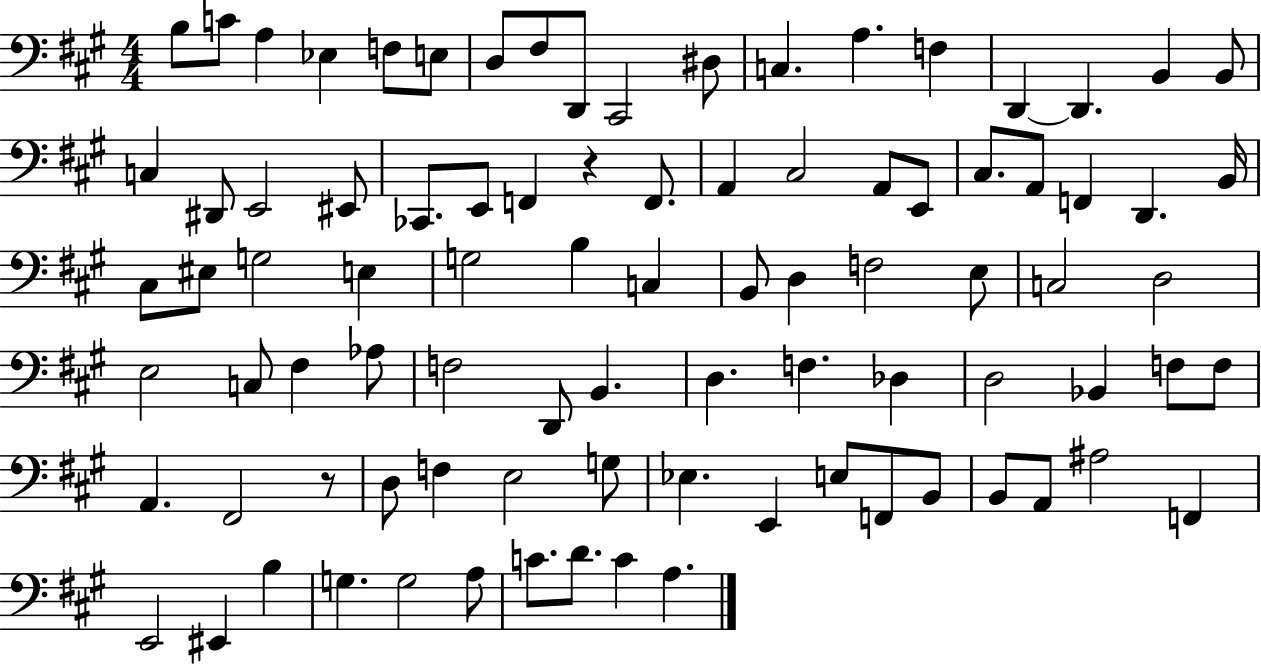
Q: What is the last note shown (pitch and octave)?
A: A3